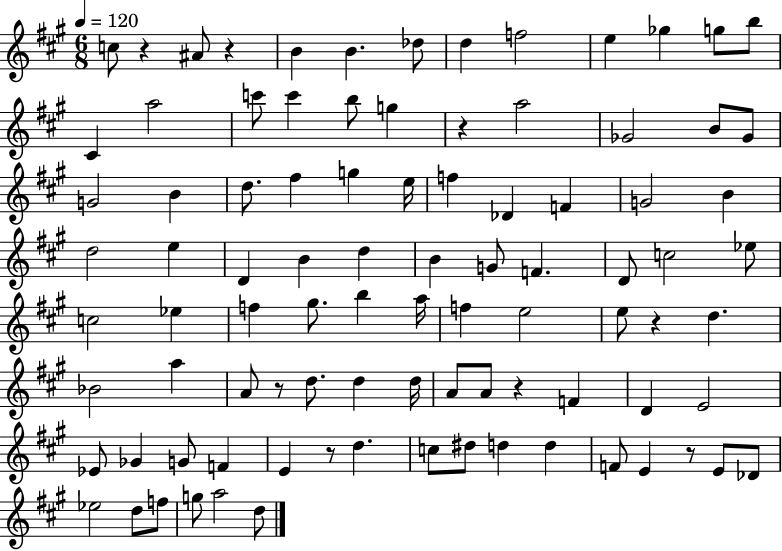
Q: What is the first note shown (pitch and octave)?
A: C5